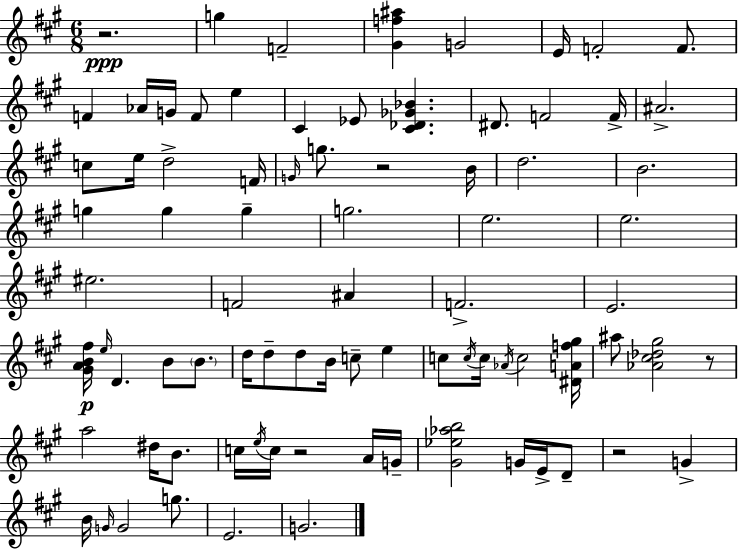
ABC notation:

X:1
T:
M:6/8
L:1/8
K:A
!ppp!z6 | =g2 !tenuto!=F4 | [G=f^a]2 =G4 | E/2 .=F4 =F3/2 |
=F2 _A/2 =G/2 =F e2 | C2 _E [C_D_G_B]3 | ^D3/2 =F4 !accent!=F/2 | !accent!^A6 |
=c e/2 !accent!d4 =F/2 | {=G/2} =g3/2 z4 B/2 | d6 | B6 |
=g2 =g2 !tenuto!=g2 | =g6 | e6 | e6 |
^e6 | =F4 ^A2 | !accent!=F6 | E6 |
!p![GABf]/2 {e/2} D3 B B3/2 | d/2 !tenuto!d d B/2 !tenuto!=c e2 | =c {/=c/2} =c/2 {/_A/2} =c4 [^D=A=fg]/2 | ^a [_Ac_dg]4 z |
a4 ^d/2 B3/2 | =c/2 {/e/2} =c/2 z4 A/2 !tenuto!=G/2 | [G_e_ab]4 =G/2 !accent!=E/2 !tenuto!D | z4 !accent!=G2 |
B/2 {=G/2} =G4 =g3/2 | E6 | =G6 |]